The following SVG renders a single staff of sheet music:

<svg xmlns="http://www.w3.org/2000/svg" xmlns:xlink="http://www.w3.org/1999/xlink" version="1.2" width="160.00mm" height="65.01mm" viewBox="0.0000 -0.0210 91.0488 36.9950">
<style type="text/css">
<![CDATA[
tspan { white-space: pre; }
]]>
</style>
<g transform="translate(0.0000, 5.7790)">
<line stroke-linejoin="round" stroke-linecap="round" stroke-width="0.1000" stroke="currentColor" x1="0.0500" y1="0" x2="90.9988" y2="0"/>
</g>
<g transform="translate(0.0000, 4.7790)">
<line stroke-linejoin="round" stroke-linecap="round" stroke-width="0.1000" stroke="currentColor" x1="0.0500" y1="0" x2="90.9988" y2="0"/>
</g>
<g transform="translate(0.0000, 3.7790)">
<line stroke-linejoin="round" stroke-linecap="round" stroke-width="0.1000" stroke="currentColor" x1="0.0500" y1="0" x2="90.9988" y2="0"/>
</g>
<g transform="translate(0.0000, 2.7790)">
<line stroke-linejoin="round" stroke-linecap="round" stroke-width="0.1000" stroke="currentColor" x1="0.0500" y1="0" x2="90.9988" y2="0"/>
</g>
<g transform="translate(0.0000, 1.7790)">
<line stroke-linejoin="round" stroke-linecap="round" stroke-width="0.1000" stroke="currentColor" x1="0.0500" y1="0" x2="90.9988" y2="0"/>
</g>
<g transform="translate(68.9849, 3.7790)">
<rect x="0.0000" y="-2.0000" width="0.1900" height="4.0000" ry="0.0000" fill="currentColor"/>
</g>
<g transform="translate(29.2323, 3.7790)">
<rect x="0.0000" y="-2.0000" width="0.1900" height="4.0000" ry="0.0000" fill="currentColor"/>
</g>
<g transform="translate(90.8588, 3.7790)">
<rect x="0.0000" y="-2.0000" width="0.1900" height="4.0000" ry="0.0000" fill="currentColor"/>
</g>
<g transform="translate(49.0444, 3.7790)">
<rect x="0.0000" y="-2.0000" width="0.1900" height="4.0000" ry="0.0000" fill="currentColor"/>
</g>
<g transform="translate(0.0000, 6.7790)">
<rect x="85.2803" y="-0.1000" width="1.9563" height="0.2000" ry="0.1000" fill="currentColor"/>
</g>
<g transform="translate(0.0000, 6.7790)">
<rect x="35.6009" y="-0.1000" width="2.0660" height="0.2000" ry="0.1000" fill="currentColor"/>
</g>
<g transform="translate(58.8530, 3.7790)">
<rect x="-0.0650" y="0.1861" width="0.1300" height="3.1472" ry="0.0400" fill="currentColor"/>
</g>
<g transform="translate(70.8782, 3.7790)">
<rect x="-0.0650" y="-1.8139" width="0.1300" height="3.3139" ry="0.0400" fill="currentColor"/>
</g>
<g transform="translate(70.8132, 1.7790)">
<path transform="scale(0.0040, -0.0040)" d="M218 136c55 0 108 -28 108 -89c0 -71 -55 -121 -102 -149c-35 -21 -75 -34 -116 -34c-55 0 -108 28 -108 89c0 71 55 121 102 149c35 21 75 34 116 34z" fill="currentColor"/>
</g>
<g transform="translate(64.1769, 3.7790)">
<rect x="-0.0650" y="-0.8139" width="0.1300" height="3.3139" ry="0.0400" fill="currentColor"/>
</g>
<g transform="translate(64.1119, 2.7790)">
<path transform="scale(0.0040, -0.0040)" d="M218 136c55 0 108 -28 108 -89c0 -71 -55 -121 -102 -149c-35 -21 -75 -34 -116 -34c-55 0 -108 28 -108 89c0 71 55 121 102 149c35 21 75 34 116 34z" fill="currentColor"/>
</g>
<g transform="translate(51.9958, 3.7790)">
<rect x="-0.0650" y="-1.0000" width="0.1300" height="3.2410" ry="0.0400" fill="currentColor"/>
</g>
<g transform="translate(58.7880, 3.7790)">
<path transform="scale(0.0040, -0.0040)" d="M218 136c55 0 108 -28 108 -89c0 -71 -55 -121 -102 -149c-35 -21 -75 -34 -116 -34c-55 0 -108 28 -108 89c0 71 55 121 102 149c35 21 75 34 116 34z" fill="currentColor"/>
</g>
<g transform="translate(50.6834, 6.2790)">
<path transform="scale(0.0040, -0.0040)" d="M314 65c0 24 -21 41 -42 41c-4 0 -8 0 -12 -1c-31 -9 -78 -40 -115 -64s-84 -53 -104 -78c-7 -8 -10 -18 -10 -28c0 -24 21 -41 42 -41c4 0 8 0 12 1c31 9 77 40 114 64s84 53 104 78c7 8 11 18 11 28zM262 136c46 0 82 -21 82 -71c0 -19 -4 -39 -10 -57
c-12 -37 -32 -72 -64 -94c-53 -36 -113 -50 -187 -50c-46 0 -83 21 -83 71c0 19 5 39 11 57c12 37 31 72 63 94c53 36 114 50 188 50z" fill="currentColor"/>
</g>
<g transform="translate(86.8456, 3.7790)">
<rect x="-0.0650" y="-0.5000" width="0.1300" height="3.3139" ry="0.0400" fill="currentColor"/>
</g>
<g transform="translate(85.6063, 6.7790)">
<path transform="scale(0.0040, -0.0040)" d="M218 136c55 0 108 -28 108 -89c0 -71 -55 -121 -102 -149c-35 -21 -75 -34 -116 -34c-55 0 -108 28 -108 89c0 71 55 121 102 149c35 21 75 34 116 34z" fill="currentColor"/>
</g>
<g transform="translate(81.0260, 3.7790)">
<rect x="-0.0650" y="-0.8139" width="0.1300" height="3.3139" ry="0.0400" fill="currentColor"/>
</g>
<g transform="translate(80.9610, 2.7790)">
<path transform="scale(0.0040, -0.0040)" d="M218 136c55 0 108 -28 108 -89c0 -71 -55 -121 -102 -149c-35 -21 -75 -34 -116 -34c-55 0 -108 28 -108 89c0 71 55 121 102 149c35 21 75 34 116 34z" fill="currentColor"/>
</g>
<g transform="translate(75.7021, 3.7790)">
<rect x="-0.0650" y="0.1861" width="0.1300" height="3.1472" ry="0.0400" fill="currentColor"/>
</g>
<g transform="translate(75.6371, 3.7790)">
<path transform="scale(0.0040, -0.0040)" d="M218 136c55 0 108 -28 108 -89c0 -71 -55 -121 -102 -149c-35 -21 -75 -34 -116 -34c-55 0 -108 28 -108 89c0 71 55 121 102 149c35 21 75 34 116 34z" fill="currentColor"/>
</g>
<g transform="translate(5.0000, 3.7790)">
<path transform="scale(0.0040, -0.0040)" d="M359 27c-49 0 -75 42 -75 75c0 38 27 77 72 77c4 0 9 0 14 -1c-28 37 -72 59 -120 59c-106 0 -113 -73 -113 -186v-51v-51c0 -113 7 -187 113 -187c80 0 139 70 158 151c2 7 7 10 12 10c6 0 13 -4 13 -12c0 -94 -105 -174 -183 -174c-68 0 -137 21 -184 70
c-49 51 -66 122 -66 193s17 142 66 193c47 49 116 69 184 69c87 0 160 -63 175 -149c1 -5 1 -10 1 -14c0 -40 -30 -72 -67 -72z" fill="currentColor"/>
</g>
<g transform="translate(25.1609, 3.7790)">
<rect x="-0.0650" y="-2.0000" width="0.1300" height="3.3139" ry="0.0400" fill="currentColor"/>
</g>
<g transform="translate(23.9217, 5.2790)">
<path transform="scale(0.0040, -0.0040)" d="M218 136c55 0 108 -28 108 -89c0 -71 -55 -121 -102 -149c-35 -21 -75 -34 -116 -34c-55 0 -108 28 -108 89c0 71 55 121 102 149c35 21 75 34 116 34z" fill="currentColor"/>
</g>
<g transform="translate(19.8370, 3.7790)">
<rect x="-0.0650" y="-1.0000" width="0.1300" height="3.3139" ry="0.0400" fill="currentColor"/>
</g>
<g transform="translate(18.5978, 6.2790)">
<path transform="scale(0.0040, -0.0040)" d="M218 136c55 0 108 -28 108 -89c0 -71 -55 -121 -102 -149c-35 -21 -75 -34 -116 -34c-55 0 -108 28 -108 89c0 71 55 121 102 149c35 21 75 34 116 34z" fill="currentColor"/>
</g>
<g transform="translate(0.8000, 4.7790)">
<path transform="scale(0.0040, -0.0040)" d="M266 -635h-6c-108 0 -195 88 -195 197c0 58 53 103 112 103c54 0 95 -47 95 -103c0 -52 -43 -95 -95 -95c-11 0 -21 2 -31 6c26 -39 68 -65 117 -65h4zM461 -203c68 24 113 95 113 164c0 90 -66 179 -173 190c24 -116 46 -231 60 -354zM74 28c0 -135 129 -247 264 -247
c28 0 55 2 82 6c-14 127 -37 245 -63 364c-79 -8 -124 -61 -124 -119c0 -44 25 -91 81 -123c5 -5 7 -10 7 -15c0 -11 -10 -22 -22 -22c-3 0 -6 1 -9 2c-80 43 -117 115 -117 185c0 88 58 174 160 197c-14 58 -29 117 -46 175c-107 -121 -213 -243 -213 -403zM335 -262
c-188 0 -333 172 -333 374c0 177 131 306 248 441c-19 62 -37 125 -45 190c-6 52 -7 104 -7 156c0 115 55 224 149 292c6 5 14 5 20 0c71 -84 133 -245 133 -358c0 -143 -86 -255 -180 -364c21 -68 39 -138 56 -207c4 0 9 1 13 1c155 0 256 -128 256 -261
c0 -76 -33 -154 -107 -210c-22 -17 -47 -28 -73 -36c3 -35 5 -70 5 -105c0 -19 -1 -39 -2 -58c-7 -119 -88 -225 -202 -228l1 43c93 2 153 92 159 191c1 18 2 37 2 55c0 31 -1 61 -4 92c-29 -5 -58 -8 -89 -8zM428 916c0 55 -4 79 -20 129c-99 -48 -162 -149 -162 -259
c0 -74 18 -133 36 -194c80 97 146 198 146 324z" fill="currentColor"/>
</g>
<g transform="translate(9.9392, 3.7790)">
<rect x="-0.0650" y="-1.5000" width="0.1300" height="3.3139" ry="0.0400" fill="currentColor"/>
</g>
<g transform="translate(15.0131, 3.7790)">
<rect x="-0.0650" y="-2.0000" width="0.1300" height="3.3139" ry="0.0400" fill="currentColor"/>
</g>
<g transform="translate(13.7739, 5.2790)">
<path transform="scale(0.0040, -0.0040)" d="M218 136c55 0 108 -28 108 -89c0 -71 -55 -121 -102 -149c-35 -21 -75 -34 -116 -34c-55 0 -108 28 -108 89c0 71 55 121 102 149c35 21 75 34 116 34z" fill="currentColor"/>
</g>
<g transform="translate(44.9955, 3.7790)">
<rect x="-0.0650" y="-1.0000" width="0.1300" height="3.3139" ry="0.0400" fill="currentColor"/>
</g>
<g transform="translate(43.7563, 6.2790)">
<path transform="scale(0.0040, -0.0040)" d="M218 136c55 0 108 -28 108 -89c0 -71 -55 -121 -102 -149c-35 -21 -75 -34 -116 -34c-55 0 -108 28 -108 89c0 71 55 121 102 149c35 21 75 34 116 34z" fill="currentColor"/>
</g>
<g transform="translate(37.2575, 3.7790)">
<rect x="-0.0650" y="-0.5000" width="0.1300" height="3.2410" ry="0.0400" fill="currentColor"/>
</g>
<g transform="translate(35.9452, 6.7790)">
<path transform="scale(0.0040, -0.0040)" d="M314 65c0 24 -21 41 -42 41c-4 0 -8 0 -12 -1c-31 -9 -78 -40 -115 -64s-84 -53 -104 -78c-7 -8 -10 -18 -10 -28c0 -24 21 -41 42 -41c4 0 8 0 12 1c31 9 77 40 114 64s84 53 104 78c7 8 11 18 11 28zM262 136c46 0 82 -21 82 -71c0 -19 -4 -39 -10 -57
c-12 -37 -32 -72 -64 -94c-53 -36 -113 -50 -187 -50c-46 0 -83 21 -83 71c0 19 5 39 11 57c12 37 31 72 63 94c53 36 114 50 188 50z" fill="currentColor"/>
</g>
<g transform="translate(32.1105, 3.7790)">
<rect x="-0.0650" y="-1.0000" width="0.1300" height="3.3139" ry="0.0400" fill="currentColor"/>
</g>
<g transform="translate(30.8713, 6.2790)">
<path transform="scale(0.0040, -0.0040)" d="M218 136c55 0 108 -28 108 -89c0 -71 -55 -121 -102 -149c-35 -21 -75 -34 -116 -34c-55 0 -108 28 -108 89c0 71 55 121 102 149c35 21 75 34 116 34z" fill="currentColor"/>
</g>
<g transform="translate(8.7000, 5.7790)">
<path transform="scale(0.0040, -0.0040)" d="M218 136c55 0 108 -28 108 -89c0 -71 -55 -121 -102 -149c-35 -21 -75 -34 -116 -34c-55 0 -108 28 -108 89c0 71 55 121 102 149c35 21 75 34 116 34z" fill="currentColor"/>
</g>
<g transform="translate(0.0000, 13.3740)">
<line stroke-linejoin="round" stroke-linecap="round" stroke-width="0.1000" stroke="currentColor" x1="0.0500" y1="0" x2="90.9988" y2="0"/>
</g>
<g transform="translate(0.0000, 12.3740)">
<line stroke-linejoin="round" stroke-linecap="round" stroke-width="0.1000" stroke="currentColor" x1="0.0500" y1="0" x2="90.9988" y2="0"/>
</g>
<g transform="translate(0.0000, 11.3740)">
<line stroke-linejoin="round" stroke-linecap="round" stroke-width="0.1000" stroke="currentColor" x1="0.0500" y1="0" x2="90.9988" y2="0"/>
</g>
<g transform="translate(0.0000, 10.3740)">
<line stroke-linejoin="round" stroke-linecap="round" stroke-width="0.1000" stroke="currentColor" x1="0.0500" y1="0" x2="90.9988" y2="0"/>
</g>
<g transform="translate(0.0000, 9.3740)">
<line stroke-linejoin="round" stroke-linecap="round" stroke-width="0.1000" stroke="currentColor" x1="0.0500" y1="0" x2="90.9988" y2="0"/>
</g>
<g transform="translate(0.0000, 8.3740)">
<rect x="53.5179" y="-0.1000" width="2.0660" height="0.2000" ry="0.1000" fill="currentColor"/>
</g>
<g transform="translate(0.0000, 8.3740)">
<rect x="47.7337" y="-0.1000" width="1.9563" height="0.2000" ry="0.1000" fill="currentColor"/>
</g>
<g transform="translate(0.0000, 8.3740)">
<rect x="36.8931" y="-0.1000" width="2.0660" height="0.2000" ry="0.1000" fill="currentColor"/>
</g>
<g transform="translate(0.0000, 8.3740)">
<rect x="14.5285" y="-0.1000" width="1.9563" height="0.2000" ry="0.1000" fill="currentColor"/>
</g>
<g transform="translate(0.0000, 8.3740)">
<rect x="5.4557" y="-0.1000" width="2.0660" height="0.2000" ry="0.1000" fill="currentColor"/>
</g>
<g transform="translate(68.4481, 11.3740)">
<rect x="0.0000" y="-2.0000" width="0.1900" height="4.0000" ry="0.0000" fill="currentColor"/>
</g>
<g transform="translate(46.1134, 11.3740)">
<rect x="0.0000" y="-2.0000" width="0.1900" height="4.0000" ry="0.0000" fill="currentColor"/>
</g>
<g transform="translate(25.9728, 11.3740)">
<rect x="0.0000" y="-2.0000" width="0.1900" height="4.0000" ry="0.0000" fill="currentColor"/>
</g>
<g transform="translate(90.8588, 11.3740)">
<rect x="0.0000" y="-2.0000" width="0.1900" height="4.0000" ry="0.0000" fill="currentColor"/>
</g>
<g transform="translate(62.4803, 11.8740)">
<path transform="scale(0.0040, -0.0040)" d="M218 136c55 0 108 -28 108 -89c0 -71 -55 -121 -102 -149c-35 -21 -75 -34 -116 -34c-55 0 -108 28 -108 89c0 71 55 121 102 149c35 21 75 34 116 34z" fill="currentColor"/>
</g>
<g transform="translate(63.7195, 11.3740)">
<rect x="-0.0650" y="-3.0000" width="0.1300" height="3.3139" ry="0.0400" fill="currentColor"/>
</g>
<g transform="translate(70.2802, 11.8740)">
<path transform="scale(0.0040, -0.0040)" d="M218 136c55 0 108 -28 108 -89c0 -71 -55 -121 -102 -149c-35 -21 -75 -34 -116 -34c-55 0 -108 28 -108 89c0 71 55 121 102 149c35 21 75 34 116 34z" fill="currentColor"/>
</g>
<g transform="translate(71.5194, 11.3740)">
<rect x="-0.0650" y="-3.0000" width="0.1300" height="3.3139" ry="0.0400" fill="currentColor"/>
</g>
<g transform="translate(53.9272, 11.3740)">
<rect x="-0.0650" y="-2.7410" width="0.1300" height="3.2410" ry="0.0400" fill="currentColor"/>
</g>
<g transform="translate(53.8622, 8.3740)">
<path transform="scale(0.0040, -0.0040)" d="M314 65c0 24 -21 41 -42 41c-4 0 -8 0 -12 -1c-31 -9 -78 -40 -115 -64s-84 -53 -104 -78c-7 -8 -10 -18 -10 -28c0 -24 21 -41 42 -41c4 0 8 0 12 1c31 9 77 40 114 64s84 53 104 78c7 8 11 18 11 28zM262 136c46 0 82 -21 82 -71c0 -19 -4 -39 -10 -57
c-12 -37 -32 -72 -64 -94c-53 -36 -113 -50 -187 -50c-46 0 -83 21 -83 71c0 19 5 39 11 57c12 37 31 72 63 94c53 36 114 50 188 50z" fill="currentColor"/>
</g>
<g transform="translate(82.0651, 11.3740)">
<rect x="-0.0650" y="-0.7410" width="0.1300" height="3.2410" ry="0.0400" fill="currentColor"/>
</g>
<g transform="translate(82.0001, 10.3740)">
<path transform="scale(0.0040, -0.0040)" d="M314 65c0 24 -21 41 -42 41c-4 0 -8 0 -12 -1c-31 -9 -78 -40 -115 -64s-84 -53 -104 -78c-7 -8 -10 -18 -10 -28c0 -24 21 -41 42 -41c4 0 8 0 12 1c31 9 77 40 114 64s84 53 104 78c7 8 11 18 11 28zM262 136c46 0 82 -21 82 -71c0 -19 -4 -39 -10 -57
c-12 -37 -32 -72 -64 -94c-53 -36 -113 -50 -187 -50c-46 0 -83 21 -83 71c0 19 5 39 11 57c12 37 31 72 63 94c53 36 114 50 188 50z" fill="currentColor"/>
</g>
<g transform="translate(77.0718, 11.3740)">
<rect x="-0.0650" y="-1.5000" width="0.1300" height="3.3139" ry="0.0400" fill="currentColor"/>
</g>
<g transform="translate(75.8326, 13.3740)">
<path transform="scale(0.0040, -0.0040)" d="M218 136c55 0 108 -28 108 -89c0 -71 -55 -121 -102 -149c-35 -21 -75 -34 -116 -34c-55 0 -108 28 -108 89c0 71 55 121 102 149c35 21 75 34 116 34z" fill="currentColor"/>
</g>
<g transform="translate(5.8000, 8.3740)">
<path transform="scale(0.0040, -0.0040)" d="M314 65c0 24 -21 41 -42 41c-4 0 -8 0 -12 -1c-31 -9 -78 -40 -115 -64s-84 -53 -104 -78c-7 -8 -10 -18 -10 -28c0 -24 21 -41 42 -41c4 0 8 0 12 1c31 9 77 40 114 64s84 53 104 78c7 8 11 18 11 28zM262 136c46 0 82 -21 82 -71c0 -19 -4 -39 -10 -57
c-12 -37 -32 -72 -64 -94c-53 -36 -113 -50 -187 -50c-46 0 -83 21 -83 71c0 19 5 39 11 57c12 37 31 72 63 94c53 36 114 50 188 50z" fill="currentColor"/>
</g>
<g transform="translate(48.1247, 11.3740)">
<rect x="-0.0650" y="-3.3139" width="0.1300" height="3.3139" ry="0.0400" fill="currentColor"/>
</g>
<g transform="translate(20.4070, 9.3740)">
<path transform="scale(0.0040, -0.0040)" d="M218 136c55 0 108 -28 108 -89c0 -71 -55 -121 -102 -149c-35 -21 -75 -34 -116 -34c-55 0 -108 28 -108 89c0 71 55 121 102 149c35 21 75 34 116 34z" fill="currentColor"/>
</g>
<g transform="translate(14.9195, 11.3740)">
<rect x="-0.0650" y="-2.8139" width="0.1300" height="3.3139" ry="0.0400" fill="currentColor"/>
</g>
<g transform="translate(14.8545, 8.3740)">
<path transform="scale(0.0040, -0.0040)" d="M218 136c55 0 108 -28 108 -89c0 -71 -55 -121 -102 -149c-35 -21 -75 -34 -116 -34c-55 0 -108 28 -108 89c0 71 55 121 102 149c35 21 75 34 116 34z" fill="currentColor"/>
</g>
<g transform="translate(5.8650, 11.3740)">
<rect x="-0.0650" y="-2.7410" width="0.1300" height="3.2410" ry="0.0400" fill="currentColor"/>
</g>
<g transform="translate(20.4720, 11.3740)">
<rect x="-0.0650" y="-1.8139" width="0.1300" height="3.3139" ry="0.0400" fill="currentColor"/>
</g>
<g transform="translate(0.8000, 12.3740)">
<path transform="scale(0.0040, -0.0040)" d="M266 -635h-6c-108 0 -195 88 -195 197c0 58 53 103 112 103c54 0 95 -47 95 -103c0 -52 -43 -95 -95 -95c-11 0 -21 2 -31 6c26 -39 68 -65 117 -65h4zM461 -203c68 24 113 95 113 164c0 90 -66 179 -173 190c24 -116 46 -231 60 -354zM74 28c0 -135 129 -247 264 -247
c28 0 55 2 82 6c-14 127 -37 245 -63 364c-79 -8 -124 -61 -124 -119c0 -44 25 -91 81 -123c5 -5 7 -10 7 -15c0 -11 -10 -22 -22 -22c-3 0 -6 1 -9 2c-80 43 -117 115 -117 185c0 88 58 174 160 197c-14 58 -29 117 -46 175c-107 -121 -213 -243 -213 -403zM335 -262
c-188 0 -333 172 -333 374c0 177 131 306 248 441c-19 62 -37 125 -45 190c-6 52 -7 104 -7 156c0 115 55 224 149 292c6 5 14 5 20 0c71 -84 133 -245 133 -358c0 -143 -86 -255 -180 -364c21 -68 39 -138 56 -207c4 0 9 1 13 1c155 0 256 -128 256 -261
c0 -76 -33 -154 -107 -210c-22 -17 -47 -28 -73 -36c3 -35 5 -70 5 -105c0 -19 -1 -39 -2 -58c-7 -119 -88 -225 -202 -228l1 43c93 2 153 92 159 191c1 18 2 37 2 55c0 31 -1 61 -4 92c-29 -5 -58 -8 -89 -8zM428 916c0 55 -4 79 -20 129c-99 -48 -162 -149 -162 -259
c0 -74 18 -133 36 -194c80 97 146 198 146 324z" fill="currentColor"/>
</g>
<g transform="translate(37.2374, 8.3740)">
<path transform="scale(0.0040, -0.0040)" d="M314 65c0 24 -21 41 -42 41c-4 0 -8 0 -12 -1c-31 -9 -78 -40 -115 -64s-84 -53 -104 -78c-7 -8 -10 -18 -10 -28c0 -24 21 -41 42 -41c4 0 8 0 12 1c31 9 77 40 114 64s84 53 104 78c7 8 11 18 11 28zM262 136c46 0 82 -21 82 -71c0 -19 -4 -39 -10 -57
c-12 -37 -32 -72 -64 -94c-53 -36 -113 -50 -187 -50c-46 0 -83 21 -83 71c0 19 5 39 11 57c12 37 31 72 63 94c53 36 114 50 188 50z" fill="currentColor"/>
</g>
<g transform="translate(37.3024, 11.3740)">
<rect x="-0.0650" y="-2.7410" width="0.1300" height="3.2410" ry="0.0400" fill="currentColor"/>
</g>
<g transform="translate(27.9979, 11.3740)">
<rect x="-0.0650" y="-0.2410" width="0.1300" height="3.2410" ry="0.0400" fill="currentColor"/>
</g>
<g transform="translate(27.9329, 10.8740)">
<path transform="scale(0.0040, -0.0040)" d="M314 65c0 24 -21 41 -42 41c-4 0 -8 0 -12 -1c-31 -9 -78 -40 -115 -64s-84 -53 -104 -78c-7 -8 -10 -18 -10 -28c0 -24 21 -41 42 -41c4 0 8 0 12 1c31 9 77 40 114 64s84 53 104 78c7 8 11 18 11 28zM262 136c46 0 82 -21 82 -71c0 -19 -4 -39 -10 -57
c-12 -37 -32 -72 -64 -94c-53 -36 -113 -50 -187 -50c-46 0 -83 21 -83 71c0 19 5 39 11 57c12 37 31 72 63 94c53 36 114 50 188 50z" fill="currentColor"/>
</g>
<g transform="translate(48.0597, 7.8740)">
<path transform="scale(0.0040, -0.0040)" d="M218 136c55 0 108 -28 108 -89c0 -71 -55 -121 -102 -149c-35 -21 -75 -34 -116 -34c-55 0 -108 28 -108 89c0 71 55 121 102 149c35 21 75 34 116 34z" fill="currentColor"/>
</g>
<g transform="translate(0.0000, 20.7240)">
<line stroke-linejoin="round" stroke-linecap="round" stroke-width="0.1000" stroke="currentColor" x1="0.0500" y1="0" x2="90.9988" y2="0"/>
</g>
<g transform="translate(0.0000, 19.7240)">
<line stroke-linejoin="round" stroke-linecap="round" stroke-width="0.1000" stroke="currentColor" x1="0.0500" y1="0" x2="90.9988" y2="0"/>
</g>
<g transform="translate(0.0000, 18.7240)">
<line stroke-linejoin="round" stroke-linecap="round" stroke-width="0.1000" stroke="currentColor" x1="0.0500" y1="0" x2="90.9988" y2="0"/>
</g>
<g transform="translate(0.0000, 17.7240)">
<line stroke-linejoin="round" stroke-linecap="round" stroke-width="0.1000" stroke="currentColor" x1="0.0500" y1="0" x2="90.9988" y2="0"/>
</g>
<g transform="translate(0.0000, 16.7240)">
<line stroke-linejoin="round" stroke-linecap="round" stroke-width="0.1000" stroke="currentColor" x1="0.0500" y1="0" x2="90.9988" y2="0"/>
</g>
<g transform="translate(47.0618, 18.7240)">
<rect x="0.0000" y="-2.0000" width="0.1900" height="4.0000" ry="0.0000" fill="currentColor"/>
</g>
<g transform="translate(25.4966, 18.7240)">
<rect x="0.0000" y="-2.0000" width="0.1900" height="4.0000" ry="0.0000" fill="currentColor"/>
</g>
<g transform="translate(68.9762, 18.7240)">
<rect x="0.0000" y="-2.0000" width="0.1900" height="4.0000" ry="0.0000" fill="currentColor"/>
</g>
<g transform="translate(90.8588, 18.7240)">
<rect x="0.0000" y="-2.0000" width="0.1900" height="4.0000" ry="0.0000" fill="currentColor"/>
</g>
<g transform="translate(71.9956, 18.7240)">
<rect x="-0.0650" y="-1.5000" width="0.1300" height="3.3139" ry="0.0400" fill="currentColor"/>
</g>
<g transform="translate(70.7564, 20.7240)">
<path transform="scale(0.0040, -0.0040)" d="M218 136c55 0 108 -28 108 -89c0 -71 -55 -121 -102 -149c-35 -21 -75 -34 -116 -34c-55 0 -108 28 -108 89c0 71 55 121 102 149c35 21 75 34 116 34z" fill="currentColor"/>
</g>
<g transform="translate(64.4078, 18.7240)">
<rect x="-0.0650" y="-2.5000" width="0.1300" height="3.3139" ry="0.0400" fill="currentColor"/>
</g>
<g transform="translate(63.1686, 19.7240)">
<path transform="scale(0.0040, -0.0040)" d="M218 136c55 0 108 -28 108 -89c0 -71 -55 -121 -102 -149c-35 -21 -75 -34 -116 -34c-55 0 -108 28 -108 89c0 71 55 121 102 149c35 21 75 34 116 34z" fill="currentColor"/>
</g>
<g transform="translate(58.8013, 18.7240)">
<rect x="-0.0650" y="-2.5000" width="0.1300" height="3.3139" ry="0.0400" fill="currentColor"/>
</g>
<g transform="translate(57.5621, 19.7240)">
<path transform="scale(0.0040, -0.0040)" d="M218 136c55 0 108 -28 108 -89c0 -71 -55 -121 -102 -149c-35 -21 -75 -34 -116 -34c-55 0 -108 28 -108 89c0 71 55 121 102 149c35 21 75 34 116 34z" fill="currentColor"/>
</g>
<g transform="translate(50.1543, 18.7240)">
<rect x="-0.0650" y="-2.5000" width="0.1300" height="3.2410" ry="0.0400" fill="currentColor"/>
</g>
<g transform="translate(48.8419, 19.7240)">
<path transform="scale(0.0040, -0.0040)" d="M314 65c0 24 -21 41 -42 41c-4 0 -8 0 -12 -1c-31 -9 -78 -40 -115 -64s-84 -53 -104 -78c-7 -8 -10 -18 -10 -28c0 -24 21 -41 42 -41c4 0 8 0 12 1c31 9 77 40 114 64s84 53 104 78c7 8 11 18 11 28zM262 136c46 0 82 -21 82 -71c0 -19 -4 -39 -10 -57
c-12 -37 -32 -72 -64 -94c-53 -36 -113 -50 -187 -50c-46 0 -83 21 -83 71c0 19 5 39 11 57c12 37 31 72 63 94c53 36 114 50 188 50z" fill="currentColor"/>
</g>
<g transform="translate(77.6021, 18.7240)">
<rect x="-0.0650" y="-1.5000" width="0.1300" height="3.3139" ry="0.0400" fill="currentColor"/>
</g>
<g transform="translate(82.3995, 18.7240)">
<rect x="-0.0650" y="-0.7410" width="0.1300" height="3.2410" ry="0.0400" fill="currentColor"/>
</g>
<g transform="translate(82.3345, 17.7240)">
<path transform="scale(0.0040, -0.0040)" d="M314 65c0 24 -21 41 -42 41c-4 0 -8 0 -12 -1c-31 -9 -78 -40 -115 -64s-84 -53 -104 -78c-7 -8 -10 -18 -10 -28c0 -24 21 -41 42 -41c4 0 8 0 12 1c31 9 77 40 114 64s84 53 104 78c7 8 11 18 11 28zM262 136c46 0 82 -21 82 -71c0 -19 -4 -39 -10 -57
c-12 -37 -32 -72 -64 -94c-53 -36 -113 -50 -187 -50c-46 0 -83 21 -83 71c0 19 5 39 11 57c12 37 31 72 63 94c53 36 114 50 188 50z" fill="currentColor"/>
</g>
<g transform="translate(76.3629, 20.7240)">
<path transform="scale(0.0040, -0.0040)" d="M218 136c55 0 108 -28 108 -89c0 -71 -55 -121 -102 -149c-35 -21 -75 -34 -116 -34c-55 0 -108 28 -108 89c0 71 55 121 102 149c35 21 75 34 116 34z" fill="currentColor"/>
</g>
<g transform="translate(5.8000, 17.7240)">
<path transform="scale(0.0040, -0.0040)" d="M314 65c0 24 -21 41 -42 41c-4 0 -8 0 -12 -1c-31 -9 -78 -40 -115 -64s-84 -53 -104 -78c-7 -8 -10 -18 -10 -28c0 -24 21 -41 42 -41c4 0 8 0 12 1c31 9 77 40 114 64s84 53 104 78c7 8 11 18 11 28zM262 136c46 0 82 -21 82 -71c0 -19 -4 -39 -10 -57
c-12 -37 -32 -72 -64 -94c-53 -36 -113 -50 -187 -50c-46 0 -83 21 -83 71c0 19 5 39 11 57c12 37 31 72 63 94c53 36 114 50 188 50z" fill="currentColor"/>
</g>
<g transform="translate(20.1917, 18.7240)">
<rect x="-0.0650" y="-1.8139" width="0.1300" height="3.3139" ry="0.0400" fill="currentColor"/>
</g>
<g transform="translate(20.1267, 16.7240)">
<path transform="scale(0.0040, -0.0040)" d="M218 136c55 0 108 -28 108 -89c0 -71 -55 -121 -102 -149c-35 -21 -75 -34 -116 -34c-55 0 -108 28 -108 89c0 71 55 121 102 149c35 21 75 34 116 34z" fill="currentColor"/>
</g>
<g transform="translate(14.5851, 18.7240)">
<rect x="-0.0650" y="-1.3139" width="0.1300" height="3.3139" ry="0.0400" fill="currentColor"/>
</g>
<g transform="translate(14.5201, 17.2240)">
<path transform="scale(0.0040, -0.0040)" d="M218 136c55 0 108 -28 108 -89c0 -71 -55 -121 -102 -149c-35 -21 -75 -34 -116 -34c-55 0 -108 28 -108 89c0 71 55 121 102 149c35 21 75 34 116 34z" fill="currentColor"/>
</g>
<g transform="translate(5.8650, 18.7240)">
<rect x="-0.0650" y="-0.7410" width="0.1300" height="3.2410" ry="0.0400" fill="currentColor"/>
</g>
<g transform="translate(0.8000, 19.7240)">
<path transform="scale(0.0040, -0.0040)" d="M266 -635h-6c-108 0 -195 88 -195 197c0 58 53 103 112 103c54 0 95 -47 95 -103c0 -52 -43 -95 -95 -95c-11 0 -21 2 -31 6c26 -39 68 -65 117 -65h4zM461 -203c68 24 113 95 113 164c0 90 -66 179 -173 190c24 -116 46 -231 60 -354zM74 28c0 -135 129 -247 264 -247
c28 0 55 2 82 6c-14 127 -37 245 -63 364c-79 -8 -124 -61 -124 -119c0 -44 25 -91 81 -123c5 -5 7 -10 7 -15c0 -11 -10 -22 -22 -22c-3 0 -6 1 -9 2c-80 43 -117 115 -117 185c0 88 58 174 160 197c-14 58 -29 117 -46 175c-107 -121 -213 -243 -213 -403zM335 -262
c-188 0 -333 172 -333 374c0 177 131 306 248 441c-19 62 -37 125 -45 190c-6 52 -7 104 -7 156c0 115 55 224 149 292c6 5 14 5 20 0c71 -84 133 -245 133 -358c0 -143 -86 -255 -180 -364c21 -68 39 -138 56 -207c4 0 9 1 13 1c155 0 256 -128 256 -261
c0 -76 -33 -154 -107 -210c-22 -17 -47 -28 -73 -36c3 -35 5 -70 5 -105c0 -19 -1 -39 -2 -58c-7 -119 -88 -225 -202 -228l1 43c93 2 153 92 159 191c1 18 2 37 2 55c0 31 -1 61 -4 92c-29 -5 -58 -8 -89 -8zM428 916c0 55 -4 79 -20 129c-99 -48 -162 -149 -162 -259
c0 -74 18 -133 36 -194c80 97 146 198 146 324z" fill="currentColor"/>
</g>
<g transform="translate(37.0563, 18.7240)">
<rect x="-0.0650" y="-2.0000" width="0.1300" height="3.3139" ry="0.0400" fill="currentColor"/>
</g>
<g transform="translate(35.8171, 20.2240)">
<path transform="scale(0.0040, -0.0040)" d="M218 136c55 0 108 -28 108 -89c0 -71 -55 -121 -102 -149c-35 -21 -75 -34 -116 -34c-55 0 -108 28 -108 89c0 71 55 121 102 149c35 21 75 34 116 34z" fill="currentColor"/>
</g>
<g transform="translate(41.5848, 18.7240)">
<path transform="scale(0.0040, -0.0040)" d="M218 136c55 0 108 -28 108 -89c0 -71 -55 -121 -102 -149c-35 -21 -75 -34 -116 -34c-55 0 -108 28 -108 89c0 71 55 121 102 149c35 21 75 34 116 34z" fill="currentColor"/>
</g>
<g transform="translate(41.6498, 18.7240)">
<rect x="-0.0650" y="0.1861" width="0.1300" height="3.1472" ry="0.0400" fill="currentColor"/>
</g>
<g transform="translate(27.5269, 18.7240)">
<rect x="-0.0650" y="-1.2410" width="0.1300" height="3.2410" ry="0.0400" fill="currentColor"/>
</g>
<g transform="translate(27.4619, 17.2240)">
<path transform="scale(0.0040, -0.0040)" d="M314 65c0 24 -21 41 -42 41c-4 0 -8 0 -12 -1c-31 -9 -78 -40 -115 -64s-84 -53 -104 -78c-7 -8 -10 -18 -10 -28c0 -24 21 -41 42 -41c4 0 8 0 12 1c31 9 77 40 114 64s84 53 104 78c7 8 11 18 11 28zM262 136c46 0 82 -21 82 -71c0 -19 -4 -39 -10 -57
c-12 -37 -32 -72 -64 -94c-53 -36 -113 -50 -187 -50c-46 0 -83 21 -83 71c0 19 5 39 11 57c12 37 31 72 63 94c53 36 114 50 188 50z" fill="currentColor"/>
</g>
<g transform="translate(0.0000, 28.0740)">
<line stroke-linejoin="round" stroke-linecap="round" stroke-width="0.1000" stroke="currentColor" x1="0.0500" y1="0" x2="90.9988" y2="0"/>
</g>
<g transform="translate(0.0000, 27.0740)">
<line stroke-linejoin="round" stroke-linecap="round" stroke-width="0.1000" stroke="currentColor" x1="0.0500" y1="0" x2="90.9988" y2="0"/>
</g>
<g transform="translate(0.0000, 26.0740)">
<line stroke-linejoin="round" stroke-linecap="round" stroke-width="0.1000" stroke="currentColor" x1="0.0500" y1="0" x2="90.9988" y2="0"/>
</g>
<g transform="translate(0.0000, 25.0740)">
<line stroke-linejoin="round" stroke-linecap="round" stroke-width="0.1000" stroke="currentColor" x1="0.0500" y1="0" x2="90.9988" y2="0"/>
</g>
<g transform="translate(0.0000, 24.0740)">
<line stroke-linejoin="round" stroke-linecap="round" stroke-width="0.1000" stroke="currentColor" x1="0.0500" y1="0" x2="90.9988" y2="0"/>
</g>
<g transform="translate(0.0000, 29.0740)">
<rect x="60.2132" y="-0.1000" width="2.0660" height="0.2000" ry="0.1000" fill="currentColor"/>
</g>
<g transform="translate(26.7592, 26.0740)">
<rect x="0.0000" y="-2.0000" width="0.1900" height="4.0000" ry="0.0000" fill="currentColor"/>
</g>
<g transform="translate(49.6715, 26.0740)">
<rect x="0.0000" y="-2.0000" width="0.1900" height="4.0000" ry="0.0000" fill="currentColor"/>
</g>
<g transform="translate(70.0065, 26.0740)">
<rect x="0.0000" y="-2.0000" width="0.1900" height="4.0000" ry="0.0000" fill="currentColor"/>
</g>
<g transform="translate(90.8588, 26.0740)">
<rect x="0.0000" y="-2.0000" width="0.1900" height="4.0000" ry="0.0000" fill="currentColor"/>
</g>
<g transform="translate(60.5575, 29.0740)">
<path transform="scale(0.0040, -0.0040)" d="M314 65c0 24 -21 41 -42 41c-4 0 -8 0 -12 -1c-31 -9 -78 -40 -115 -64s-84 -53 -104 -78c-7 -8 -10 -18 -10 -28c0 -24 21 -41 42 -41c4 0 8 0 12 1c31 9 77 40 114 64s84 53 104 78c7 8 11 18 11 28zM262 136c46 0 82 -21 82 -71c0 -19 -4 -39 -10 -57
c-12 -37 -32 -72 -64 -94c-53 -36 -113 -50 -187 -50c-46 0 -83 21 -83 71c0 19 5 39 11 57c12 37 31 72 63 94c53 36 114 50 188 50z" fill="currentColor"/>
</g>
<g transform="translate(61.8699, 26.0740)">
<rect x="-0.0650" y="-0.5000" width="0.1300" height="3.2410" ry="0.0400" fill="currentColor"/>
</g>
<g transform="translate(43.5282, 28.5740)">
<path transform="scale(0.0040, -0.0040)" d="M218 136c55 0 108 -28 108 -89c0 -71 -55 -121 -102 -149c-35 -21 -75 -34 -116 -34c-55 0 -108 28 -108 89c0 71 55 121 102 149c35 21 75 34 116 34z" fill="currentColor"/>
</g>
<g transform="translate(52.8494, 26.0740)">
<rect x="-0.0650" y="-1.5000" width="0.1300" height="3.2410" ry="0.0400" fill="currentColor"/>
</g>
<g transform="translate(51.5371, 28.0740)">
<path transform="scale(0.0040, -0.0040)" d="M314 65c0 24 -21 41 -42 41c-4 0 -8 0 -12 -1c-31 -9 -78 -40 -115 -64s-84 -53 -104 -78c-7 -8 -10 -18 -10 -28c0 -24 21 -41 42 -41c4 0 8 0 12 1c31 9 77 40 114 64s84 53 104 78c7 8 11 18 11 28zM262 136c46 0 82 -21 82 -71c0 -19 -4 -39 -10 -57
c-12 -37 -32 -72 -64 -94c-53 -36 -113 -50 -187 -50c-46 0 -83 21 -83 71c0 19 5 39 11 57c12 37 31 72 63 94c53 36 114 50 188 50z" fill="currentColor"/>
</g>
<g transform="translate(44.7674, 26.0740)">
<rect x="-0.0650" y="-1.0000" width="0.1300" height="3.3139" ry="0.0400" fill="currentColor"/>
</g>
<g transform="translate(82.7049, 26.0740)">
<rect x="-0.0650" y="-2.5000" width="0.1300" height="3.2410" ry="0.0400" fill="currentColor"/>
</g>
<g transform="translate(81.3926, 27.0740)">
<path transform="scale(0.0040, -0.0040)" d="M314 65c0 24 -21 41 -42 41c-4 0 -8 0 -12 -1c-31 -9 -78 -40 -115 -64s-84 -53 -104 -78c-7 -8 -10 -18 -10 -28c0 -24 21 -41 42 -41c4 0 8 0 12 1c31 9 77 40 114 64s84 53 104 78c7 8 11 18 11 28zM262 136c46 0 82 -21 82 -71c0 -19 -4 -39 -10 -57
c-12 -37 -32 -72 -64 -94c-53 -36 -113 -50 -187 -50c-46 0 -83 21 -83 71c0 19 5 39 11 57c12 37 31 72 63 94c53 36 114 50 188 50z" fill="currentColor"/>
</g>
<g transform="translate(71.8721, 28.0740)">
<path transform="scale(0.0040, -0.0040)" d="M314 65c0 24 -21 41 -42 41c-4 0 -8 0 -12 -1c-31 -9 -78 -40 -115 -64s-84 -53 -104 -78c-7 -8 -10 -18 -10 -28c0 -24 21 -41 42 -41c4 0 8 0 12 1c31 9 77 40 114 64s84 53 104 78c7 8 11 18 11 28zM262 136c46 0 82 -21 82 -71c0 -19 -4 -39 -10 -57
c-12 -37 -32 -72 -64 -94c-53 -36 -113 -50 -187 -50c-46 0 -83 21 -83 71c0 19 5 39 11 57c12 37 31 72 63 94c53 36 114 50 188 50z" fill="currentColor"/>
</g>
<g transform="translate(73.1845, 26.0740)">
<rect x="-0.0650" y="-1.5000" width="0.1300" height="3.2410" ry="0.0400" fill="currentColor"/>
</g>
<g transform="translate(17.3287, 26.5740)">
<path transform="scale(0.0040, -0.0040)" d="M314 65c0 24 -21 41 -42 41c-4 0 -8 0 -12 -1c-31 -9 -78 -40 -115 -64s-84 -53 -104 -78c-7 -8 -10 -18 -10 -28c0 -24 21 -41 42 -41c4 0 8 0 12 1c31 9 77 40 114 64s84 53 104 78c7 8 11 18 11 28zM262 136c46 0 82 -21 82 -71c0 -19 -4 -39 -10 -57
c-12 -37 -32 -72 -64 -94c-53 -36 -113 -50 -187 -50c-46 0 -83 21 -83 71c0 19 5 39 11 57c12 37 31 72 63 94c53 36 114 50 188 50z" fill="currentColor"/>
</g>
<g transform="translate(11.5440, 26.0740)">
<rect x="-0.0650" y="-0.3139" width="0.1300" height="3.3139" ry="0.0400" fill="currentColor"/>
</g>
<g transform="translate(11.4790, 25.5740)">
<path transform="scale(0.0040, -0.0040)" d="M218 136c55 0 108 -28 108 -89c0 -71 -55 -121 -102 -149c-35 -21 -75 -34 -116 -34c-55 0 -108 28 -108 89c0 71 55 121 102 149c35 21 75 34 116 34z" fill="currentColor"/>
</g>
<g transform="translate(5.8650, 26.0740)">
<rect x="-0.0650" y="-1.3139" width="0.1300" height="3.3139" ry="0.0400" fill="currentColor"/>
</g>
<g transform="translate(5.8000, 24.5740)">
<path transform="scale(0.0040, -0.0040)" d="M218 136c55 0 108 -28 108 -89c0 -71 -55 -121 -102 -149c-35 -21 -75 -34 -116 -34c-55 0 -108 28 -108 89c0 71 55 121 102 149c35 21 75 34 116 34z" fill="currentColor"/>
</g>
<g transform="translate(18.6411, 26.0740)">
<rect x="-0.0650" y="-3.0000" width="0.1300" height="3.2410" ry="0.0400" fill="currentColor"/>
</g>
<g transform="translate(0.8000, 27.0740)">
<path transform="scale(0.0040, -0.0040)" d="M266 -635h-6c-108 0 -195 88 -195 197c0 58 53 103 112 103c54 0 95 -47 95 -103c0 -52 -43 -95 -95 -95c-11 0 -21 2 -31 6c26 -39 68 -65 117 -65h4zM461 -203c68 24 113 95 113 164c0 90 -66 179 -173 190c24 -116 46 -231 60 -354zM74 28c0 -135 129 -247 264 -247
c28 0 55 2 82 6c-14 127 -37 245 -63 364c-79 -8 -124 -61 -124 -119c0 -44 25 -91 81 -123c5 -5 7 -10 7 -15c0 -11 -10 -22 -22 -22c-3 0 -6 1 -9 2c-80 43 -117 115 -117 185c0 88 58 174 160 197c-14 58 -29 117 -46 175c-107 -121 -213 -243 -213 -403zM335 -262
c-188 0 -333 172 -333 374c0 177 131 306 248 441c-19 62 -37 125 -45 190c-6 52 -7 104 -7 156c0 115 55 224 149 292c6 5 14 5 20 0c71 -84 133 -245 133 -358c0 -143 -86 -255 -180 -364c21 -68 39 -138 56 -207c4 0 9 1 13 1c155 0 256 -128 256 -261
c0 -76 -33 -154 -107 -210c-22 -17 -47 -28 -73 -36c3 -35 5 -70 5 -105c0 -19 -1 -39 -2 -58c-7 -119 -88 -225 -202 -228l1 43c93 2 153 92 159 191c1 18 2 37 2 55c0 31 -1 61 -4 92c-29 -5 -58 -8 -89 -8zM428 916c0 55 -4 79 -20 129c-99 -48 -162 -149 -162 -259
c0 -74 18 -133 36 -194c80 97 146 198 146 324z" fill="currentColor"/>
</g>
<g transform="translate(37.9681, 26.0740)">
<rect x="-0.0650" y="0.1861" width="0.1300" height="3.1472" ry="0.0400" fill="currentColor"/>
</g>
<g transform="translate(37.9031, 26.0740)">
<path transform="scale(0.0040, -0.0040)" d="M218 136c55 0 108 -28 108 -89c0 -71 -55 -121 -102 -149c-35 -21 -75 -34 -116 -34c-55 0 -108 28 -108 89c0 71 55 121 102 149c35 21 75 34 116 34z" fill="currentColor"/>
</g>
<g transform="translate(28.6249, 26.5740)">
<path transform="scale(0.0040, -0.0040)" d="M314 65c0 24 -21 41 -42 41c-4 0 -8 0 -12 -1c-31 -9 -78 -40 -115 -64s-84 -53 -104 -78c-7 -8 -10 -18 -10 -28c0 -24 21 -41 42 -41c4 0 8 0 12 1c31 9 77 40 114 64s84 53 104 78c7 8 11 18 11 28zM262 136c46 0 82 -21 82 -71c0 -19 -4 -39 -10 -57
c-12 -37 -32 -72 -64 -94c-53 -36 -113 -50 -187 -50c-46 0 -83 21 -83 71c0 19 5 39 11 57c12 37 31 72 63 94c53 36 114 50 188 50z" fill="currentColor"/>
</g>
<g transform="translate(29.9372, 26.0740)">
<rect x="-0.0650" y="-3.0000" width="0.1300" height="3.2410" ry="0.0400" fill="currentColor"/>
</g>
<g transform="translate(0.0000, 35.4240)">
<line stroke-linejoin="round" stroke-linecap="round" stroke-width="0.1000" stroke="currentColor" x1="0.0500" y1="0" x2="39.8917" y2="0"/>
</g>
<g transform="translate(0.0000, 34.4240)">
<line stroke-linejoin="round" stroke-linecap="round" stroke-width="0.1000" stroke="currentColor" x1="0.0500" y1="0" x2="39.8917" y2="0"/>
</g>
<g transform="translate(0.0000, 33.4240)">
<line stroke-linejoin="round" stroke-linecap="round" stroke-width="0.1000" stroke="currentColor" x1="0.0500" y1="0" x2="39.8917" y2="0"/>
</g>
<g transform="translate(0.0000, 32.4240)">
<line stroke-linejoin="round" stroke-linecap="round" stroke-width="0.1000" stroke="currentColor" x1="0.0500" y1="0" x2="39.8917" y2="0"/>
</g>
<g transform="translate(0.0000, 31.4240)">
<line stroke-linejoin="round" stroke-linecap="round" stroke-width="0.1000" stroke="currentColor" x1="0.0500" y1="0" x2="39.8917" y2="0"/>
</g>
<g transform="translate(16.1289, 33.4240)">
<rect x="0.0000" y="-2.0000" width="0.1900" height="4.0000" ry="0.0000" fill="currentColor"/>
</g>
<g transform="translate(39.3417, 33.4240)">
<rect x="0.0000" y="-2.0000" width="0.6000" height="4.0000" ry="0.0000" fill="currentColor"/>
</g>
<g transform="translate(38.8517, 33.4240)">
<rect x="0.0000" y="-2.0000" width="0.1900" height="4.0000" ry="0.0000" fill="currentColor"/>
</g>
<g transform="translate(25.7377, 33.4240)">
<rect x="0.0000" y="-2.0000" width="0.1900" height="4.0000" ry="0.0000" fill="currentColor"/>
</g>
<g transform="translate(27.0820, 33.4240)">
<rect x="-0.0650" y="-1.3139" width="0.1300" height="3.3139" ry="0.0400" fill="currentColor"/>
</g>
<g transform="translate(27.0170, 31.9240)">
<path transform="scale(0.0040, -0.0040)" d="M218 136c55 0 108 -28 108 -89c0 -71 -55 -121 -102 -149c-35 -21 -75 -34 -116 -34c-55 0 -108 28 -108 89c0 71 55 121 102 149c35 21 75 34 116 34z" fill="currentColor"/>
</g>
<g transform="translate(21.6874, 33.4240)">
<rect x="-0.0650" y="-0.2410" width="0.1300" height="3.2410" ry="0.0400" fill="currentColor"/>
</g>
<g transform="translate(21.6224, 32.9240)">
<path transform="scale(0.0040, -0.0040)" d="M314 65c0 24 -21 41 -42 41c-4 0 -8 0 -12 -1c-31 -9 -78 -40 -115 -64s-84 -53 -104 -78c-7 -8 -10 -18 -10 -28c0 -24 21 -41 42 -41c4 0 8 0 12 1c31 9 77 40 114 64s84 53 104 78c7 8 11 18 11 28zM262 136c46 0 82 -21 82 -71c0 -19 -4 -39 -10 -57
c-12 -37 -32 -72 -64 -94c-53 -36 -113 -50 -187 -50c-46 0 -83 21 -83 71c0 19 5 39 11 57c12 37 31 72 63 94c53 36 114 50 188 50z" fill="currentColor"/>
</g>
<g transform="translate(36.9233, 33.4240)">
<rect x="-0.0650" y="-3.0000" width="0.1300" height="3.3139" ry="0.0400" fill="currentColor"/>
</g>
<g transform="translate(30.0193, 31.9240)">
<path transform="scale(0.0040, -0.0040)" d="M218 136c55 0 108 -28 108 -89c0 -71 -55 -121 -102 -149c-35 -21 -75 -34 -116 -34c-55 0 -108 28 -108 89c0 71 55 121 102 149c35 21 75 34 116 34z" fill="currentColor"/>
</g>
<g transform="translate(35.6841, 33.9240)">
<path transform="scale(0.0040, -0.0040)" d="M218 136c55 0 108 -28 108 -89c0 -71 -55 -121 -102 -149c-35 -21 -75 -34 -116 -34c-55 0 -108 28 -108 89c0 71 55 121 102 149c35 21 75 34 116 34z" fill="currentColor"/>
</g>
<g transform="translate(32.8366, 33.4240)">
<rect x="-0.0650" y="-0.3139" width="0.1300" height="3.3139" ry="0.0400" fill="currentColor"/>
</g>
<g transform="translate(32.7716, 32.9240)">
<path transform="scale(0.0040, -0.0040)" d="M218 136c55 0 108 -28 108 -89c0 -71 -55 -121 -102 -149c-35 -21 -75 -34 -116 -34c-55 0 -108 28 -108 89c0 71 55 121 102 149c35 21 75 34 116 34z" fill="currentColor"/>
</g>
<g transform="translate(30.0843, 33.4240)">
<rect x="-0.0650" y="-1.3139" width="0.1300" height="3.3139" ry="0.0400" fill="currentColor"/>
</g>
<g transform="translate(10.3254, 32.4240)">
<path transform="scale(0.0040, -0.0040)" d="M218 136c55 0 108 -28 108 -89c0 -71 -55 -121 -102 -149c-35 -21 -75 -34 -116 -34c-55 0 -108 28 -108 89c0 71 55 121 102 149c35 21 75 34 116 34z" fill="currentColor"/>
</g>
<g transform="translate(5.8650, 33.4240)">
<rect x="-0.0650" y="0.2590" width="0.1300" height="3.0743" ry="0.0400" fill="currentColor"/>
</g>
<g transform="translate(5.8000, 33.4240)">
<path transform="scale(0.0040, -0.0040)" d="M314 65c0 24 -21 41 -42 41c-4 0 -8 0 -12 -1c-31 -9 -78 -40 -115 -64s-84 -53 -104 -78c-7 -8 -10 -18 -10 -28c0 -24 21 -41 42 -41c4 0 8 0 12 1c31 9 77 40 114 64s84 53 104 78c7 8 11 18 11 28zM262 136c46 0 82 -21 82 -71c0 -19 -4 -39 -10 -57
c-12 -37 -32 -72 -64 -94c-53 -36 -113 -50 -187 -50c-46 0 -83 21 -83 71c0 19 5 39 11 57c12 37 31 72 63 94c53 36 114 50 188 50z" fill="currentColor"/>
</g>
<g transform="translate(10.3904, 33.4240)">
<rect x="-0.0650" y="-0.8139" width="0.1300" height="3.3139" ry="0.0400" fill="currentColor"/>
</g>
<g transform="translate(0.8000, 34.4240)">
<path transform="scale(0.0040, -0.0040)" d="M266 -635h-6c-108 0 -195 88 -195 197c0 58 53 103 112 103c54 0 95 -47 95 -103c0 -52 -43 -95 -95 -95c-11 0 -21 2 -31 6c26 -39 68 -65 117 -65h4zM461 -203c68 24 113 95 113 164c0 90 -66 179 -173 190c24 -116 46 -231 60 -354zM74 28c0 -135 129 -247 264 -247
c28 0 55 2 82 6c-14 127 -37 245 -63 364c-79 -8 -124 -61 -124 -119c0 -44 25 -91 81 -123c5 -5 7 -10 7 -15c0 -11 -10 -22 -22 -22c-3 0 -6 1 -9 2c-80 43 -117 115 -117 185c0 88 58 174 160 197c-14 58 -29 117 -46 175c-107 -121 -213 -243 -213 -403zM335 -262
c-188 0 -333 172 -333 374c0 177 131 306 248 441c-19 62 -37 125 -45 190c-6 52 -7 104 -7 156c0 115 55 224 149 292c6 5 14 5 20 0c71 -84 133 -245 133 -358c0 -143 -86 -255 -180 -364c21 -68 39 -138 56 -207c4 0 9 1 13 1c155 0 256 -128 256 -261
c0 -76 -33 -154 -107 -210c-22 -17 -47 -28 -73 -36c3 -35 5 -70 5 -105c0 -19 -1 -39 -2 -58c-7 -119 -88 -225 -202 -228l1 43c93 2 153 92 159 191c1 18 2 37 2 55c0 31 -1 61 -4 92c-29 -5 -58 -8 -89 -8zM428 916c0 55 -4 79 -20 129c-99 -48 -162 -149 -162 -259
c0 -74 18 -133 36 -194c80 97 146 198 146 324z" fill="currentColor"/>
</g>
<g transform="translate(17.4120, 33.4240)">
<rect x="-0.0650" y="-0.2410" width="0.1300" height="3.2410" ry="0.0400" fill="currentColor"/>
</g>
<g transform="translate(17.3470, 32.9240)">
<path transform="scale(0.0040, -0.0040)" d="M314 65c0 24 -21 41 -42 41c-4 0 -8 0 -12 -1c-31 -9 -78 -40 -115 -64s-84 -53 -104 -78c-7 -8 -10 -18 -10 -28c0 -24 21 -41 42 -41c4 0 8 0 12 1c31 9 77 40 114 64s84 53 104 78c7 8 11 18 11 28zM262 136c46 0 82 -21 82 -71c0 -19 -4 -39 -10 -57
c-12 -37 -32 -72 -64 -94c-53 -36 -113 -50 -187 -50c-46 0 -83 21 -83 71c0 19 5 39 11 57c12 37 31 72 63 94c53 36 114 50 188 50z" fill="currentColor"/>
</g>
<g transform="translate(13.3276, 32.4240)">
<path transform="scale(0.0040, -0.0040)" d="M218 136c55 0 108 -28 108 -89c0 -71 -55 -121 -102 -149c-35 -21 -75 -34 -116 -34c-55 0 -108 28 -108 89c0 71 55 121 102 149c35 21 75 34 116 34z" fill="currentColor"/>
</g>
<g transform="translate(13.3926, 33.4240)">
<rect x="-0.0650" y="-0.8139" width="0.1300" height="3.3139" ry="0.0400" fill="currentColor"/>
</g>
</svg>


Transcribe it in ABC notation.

X:1
T:
M:C
L:1/8
K:C
E2 F2 D2 F2 | D2 C4 D2 | D4 B2 d2 | f2 B2 d2 C2 |
a4 a2 f2 | c4 a4 | b2 a4 A2 | A2 E2 d4 |
d4 e2 f2 | e4 F2 B2 | G4 G2 G2 | E2 E2 d4 |
e2 c2 A4 | A4 B2 D2 | E4 C4 | E4 G4 |
B4 d2 d2 | c4 c4 | e2 e2 c2 A2 |]